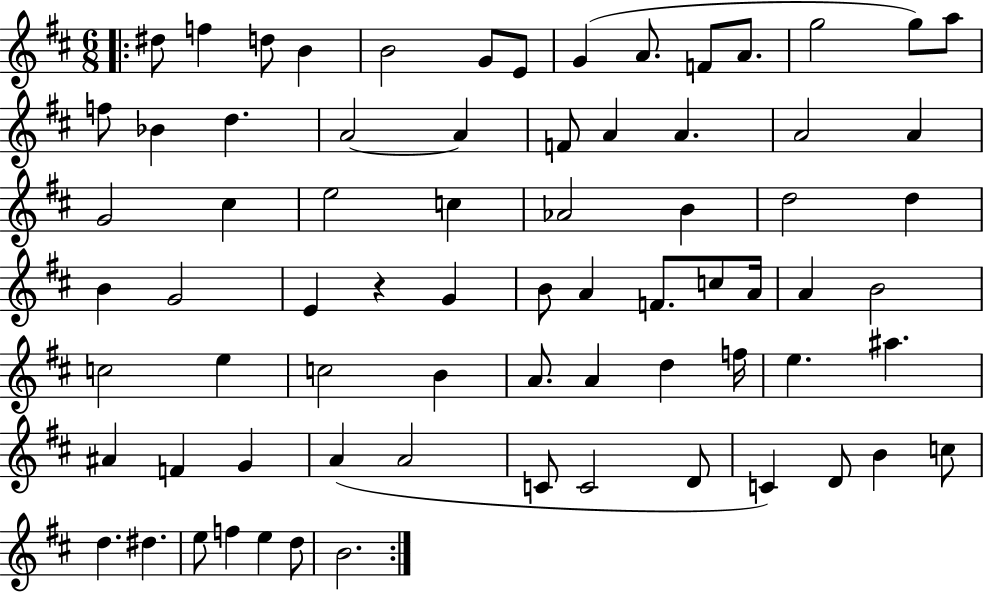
D#5/e F5/q D5/e B4/q B4/h G4/e E4/e G4/q A4/e. F4/e A4/e. G5/h G5/e A5/e F5/e Bb4/q D5/q. A4/h A4/q F4/e A4/q A4/q. A4/h A4/q G4/h C#5/q E5/h C5/q Ab4/h B4/q D5/h D5/q B4/q G4/h E4/q R/q G4/q B4/e A4/q F4/e. C5/e A4/s A4/q B4/h C5/h E5/q C5/h B4/q A4/e. A4/q D5/q F5/s E5/q. A#5/q. A#4/q F4/q G4/q A4/q A4/h C4/e C4/h D4/e C4/q D4/e B4/q C5/e D5/q. D#5/q. E5/e F5/q E5/q D5/e B4/h.